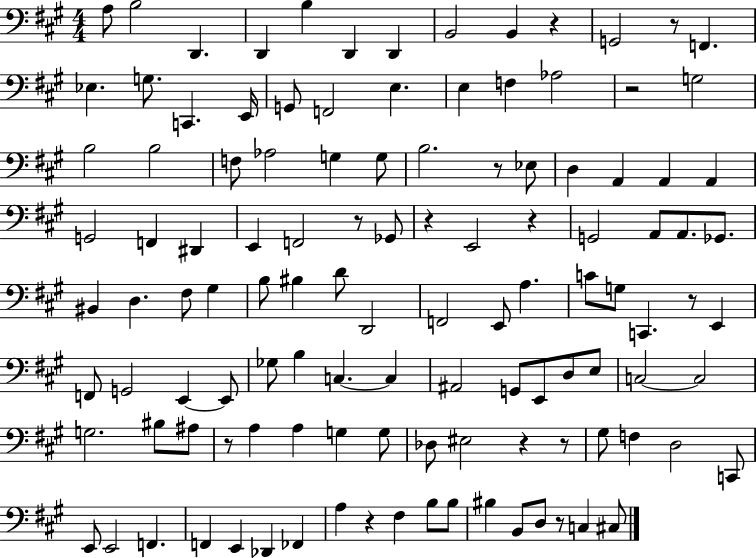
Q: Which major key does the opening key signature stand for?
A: A major